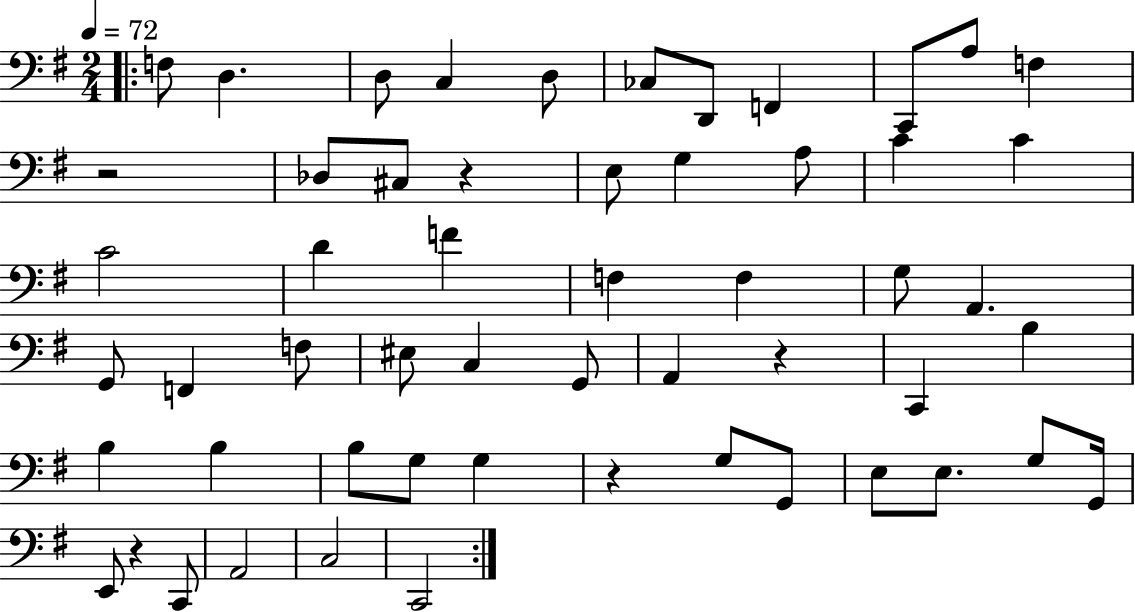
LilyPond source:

{
  \clef bass
  \numericTimeSignature
  \time 2/4
  \key g \major
  \tempo 4 = 72
  \repeat volta 2 { \bar ".|:" f8 d4. | d8 c4 d8 | ces8 d,8 f,4 | c,8 a8 f4 | \break r2 | des8 cis8 r4 | e8 g4 a8 | c'4 c'4 | \break c'2 | d'4 f'4 | f4 f4 | g8 a,4. | \break g,8 f,4 f8 | eis8 c4 g,8 | a,4 r4 | c,4 b4 | \break b4 b4 | b8 g8 g4 | r4 g8 g,8 | e8 e8. g8 g,16 | \break e,8 r4 c,8 | a,2 | c2 | c,2 | \break }
}